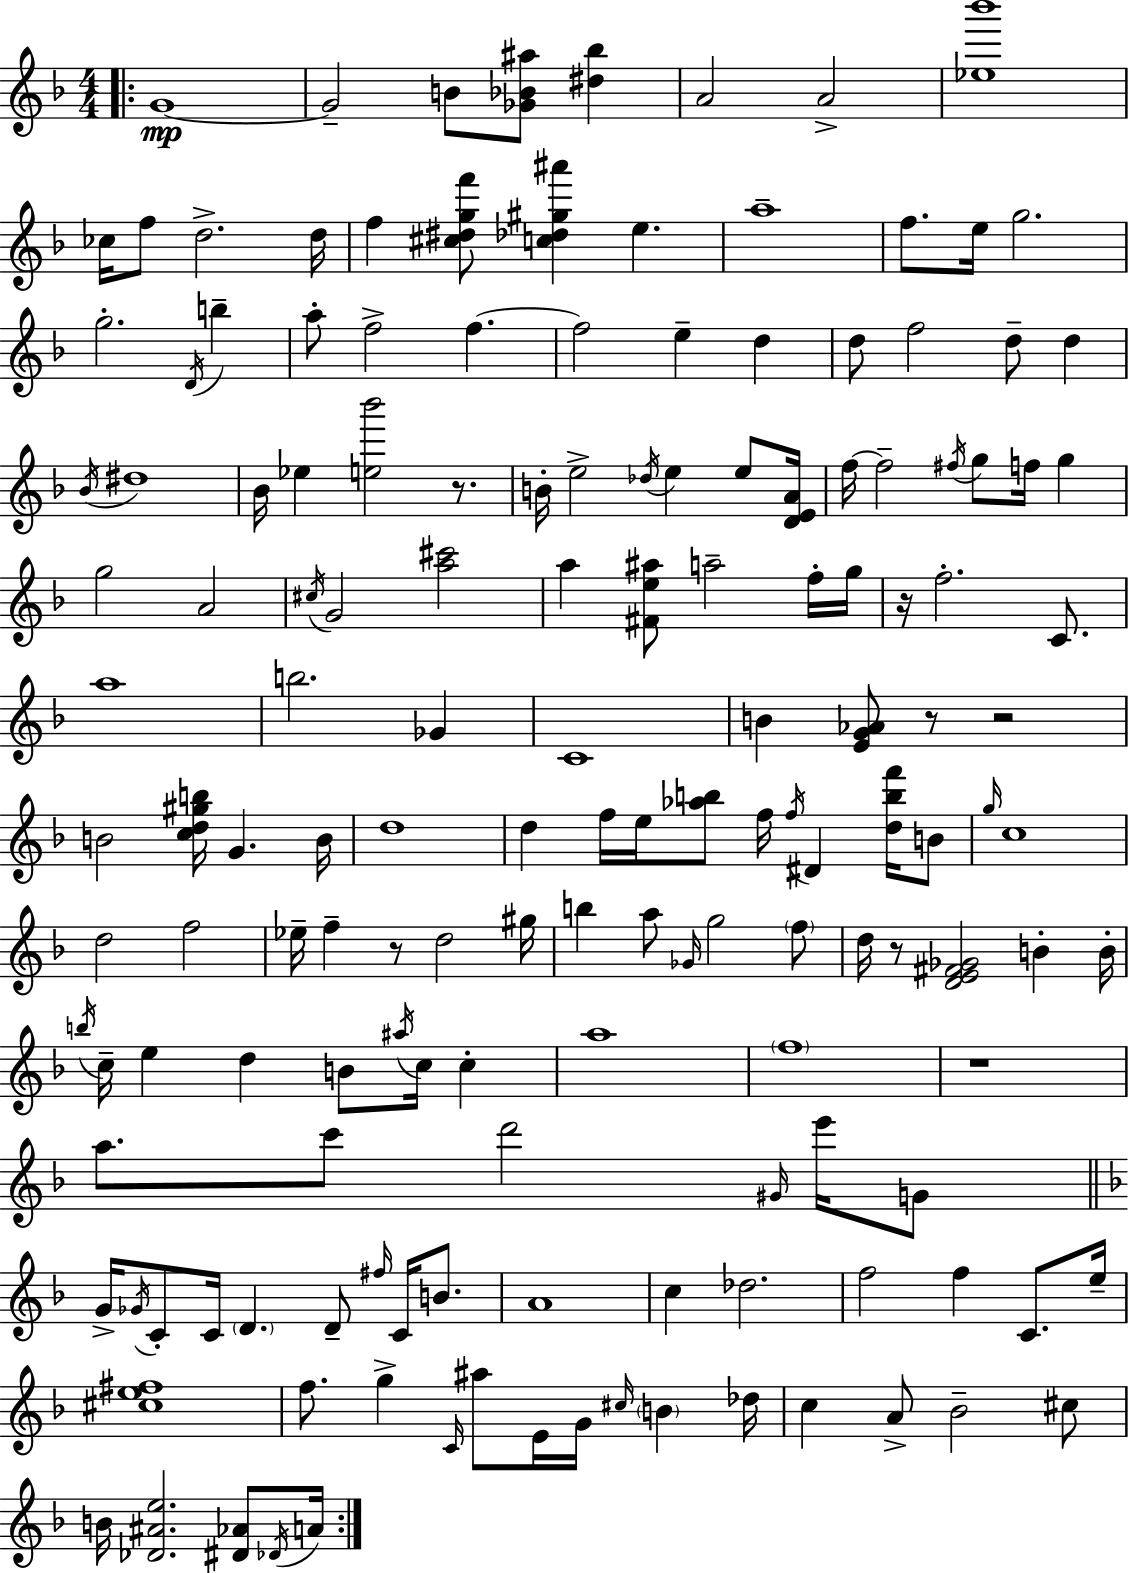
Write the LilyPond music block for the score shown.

{
  \clef treble
  \numericTimeSignature
  \time 4/4
  \key f \major
  \repeat volta 2 { \bar ".|:" g'1~\mp | g'2-- b'8 <ges' bes' ais''>8 <dis'' bes''>4 | a'2 a'2-> | <ees'' bes'''>1 | \break ces''16 f''8 d''2.-> d''16 | f''4 <cis'' dis'' g'' f'''>8 <c'' des'' gis'' ais'''>4 e''4. | a''1-- | f''8. e''16 g''2. | \break g''2.-. \acciaccatura { d'16 } b''4-- | a''8-. f''2-> f''4.~ | f''2 e''4-- d''4 | d''8 f''2 d''8-- d''4 | \break \acciaccatura { bes'16 } dis''1 | bes'16 ees''4 <e'' bes'''>2 r8. | b'16-. e''2-> \acciaccatura { des''16 } e''4 e''8 <d' e' a'>16 | f''16~ f''2-- \acciaccatura { fis''16 } g''8 f''16 g''4 | \break g''2 a'2 | \acciaccatura { cis''16 } g'2 <a'' cis'''>2 | a''4 <fis' e'' ais''>8 a''2-- f''16-. g''16 | r16 f''2.-. c'8. | \break a''1 | b''2. ges'4 | c'1 | b'4 <e' g' aes'>8 r8 r2 | \break b'2 <c'' d'' gis'' b''>16 g'4. b'16 | d''1 | d''4 f''16 e''16 <aes'' b''>8 f''16 \acciaccatura { f''16 } dis'4 <d'' b'' f'''>16 b'8 | \grace { g''16 } c''1 | \break d''2 f''2 | ees''16-- f''4-- r8 d''2 gis''16 | b''4 a''8 \grace { ges'16 } g''2 \parenthesize f''8 | d''16 r8 <d' e' fis' ges'>2 b'4-. b'16-. | \break \acciaccatura { b''16 } c''16-- e''4 d''4 b'8 \acciaccatura { ais''16 } c''16 c''4-. | a''1 | \parenthesize f''1 | r1 | \break a''8. c'''8 d'''2 \grace { gis'16 } e'''16 g'8 | \bar "||" \break \key f \major g'16-> \acciaccatura { ges'16 } c'8-. c'16 \parenthesize d'4. d'8-- \grace { fis''16 } c'16 b'8. | a'1 | c''4 des''2. | f''2 f''4 c'8. e''16-- | \break <cis'' e'' fis''>1 | f''8. g''4-> \grace { c'16 } ais''8 e'16 g'16 \grace { cis''16 } \parenthesize b'4 des''16 | c''4 a'8-> bes'2-- cis''8 | b'16 <des' ais' e''>2. <dis' aes'>8 \acciaccatura { des'16 } a'16 | \break }
}